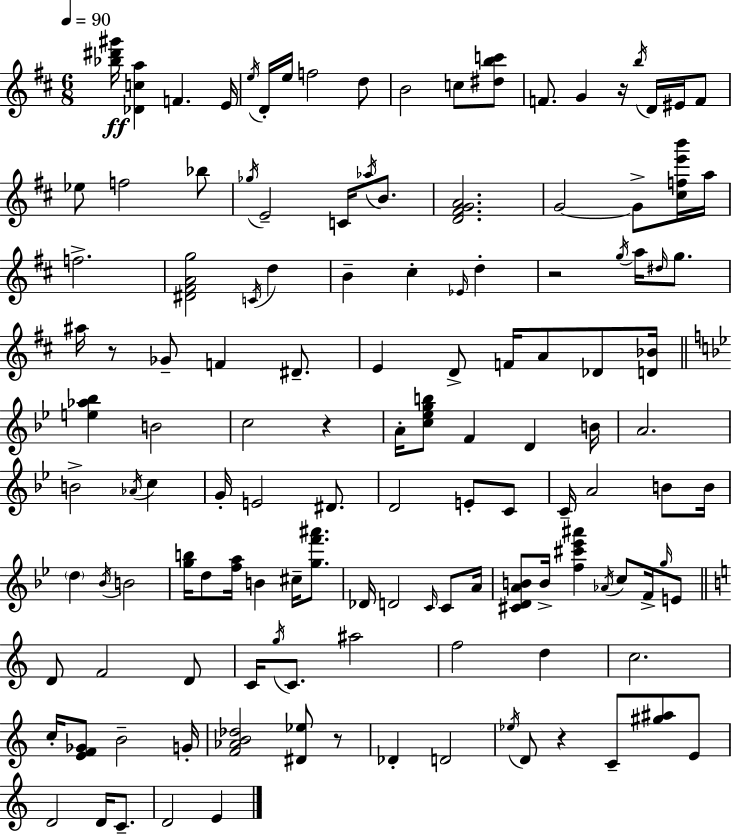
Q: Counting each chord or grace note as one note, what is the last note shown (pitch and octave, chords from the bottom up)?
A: E4